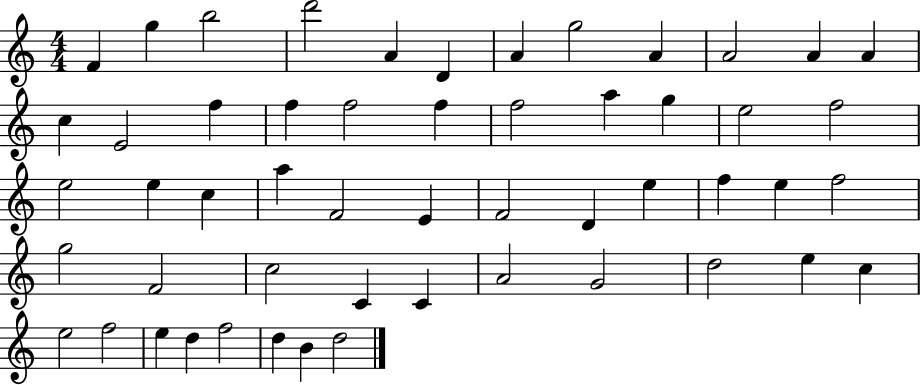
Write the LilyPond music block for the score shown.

{
  \clef treble
  \numericTimeSignature
  \time 4/4
  \key c \major
  f'4 g''4 b''2 | d'''2 a'4 d'4 | a'4 g''2 a'4 | a'2 a'4 a'4 | \break c''4 e'2 f''4 | f''4 f''2 f''4 | f''2 a''4 g''4 | e''2 f''2 | \break e''2 e''4 c''4 | a''4 f'2 e'4 | f'2 d'4 e''4 | f''4 e''4 f''2 | \break g''2 f'2 | c''2 c'4 c'4 | a'2 g'2 | d''2 e''4 c''4 | \break e''2 f''2 | e''4 d''4 f''2 | d''4 b'4 d''2 | \bar "|."
}